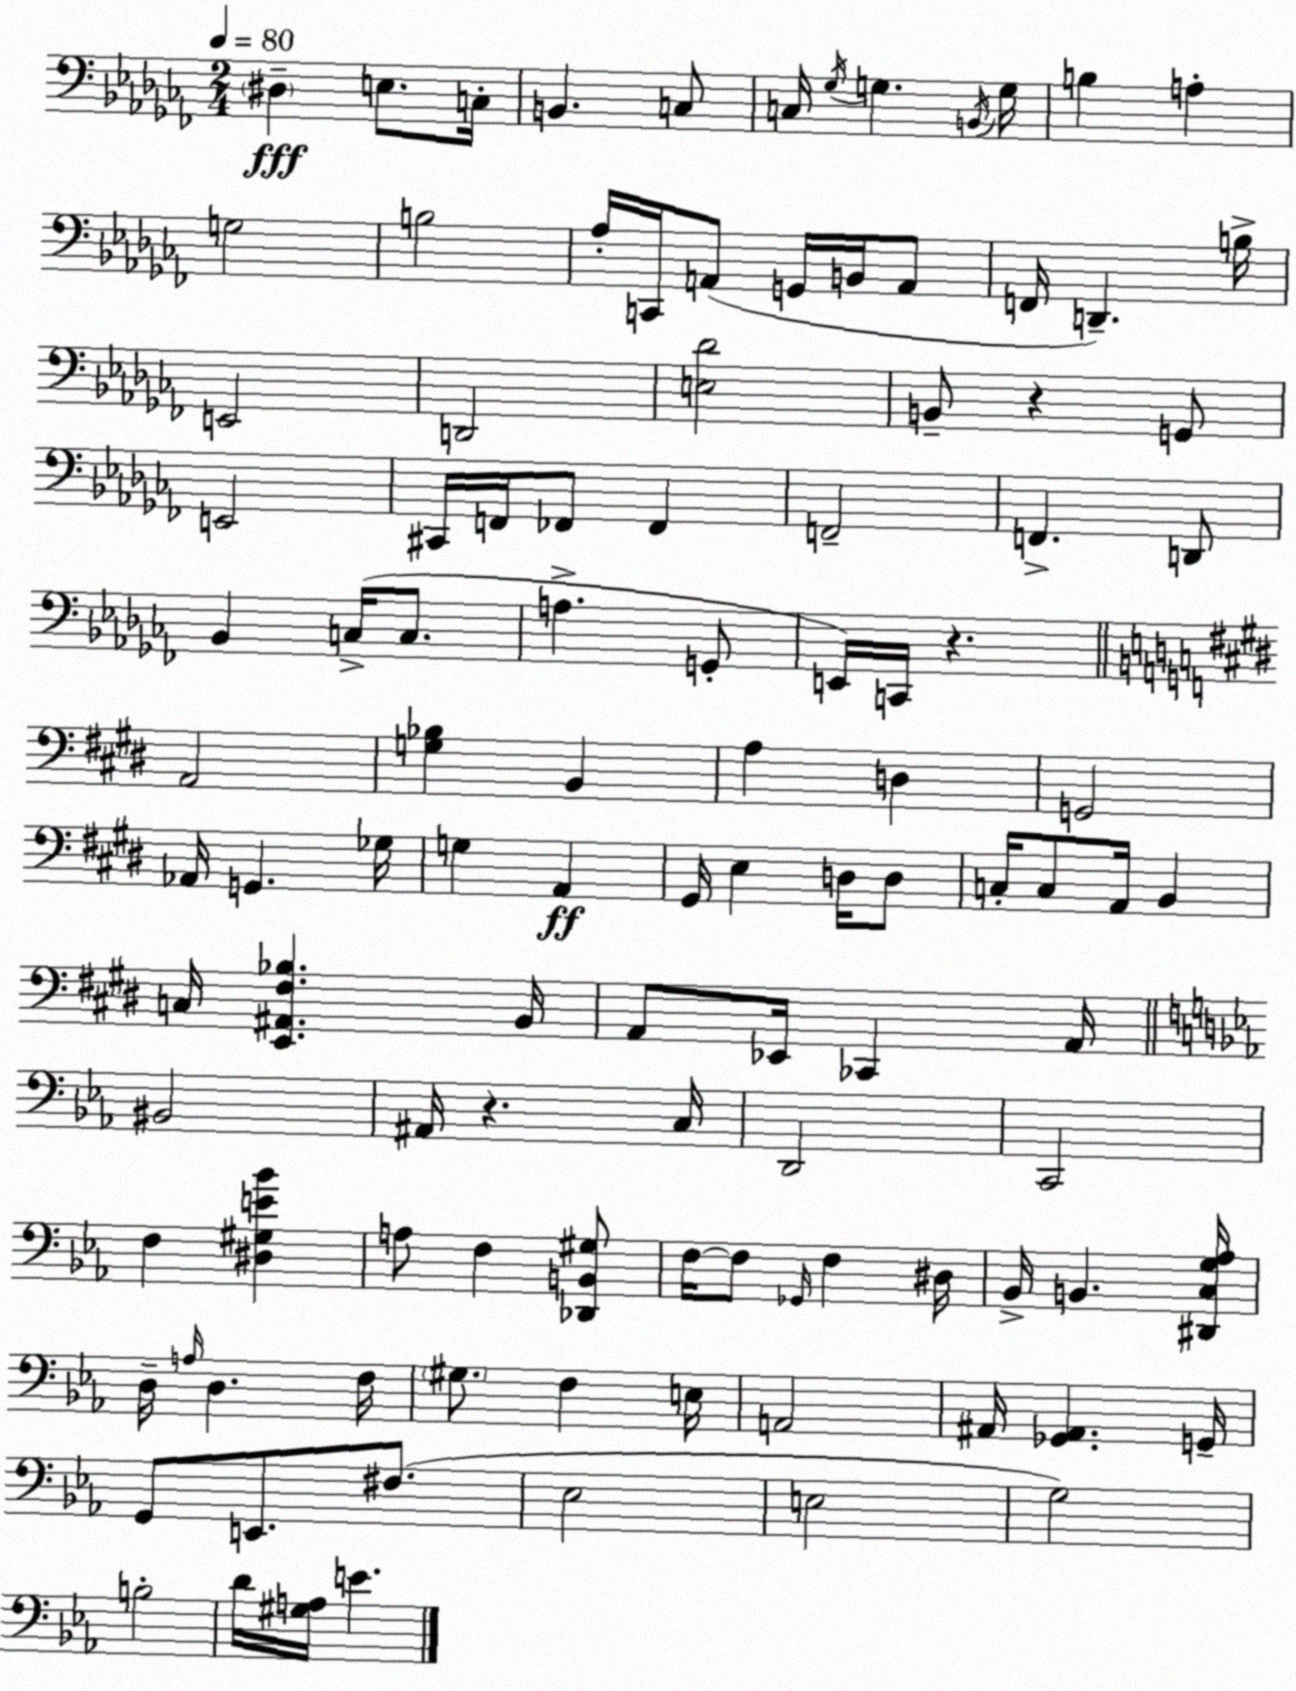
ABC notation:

X:1
T:
M:2/4
L:1/8
Q:1/4=80
K:Abm clef=bass
!fff!!tenuto!^D,2 =E,3/2 .=C,/2 | =B,,3 =C, | =C,/2 {/G,/2} =G,3 {/=B,,/2} =G,/2 | =B,2 .=A,2 |
=G,4 | =B,4 | .A,/2 =C,,/2 (=A,, =G,,/2 =B,,/2 =A,, | =F,,/2 !tenuto!=D,,3) !accent!=B,/2 |
=E,,4 | =D,,4 | [=E,D]4 | !tenuto!=B,, z2 =G,, |
=E,,4 | ^C,,/2 =F,,/2 _F,, _F,,2 | !tenuto!=F,,4 | !accent!=F,,3 =D,, |
B,,2 (!accent!=C,/2 =C,3/2 | !accent!=A,3 .=G,, | =E,,/2) =C,,/2 z3 ||
K:E clef=bass
A,,4 | [=G,_B,]2 =B,,2 | A,2 =D,2 | =G,,4 |
_A,,/2 =G,,3 _G,/2 | =G,2 !ff!A,,2 | G,,/2 E,2 =D,/2 =D, | .=C,/2 =C, A,,/2 B,,2 |
=C,/2 [E,,^A,,F,_B,]3 =B,,/2 | A,, _E,,/2 _C,,2 A,,/2 ||
K:Eb clef=bass
^B,,4 | ^A,,/2 z3 C,/2 | D,,4 | C,,4 |
F,2 [^D,^G,=EB]2 | =A, F,2 [_D,,=B,,^G,] | F,/2- F, {_G,,/2} F,2 ^D,/2 | !accent!B,,/2 =B,,3 [^D,,C,G,A,]/2 |
!tenuto!D,/2 {=A,/2} D,3 F,/2 | ^G,3/2 F,2 =E,/2 | =A,,4 | ^A,,/2 [_G,,^A,,]3 !tenuto!=G,,/2 |
G,, =E,,3/2 (^F,3/2 | E,4 | =E,4 | G,4) |
.=B,4 | D/2 [^G,=A,]/2 =E3 |]